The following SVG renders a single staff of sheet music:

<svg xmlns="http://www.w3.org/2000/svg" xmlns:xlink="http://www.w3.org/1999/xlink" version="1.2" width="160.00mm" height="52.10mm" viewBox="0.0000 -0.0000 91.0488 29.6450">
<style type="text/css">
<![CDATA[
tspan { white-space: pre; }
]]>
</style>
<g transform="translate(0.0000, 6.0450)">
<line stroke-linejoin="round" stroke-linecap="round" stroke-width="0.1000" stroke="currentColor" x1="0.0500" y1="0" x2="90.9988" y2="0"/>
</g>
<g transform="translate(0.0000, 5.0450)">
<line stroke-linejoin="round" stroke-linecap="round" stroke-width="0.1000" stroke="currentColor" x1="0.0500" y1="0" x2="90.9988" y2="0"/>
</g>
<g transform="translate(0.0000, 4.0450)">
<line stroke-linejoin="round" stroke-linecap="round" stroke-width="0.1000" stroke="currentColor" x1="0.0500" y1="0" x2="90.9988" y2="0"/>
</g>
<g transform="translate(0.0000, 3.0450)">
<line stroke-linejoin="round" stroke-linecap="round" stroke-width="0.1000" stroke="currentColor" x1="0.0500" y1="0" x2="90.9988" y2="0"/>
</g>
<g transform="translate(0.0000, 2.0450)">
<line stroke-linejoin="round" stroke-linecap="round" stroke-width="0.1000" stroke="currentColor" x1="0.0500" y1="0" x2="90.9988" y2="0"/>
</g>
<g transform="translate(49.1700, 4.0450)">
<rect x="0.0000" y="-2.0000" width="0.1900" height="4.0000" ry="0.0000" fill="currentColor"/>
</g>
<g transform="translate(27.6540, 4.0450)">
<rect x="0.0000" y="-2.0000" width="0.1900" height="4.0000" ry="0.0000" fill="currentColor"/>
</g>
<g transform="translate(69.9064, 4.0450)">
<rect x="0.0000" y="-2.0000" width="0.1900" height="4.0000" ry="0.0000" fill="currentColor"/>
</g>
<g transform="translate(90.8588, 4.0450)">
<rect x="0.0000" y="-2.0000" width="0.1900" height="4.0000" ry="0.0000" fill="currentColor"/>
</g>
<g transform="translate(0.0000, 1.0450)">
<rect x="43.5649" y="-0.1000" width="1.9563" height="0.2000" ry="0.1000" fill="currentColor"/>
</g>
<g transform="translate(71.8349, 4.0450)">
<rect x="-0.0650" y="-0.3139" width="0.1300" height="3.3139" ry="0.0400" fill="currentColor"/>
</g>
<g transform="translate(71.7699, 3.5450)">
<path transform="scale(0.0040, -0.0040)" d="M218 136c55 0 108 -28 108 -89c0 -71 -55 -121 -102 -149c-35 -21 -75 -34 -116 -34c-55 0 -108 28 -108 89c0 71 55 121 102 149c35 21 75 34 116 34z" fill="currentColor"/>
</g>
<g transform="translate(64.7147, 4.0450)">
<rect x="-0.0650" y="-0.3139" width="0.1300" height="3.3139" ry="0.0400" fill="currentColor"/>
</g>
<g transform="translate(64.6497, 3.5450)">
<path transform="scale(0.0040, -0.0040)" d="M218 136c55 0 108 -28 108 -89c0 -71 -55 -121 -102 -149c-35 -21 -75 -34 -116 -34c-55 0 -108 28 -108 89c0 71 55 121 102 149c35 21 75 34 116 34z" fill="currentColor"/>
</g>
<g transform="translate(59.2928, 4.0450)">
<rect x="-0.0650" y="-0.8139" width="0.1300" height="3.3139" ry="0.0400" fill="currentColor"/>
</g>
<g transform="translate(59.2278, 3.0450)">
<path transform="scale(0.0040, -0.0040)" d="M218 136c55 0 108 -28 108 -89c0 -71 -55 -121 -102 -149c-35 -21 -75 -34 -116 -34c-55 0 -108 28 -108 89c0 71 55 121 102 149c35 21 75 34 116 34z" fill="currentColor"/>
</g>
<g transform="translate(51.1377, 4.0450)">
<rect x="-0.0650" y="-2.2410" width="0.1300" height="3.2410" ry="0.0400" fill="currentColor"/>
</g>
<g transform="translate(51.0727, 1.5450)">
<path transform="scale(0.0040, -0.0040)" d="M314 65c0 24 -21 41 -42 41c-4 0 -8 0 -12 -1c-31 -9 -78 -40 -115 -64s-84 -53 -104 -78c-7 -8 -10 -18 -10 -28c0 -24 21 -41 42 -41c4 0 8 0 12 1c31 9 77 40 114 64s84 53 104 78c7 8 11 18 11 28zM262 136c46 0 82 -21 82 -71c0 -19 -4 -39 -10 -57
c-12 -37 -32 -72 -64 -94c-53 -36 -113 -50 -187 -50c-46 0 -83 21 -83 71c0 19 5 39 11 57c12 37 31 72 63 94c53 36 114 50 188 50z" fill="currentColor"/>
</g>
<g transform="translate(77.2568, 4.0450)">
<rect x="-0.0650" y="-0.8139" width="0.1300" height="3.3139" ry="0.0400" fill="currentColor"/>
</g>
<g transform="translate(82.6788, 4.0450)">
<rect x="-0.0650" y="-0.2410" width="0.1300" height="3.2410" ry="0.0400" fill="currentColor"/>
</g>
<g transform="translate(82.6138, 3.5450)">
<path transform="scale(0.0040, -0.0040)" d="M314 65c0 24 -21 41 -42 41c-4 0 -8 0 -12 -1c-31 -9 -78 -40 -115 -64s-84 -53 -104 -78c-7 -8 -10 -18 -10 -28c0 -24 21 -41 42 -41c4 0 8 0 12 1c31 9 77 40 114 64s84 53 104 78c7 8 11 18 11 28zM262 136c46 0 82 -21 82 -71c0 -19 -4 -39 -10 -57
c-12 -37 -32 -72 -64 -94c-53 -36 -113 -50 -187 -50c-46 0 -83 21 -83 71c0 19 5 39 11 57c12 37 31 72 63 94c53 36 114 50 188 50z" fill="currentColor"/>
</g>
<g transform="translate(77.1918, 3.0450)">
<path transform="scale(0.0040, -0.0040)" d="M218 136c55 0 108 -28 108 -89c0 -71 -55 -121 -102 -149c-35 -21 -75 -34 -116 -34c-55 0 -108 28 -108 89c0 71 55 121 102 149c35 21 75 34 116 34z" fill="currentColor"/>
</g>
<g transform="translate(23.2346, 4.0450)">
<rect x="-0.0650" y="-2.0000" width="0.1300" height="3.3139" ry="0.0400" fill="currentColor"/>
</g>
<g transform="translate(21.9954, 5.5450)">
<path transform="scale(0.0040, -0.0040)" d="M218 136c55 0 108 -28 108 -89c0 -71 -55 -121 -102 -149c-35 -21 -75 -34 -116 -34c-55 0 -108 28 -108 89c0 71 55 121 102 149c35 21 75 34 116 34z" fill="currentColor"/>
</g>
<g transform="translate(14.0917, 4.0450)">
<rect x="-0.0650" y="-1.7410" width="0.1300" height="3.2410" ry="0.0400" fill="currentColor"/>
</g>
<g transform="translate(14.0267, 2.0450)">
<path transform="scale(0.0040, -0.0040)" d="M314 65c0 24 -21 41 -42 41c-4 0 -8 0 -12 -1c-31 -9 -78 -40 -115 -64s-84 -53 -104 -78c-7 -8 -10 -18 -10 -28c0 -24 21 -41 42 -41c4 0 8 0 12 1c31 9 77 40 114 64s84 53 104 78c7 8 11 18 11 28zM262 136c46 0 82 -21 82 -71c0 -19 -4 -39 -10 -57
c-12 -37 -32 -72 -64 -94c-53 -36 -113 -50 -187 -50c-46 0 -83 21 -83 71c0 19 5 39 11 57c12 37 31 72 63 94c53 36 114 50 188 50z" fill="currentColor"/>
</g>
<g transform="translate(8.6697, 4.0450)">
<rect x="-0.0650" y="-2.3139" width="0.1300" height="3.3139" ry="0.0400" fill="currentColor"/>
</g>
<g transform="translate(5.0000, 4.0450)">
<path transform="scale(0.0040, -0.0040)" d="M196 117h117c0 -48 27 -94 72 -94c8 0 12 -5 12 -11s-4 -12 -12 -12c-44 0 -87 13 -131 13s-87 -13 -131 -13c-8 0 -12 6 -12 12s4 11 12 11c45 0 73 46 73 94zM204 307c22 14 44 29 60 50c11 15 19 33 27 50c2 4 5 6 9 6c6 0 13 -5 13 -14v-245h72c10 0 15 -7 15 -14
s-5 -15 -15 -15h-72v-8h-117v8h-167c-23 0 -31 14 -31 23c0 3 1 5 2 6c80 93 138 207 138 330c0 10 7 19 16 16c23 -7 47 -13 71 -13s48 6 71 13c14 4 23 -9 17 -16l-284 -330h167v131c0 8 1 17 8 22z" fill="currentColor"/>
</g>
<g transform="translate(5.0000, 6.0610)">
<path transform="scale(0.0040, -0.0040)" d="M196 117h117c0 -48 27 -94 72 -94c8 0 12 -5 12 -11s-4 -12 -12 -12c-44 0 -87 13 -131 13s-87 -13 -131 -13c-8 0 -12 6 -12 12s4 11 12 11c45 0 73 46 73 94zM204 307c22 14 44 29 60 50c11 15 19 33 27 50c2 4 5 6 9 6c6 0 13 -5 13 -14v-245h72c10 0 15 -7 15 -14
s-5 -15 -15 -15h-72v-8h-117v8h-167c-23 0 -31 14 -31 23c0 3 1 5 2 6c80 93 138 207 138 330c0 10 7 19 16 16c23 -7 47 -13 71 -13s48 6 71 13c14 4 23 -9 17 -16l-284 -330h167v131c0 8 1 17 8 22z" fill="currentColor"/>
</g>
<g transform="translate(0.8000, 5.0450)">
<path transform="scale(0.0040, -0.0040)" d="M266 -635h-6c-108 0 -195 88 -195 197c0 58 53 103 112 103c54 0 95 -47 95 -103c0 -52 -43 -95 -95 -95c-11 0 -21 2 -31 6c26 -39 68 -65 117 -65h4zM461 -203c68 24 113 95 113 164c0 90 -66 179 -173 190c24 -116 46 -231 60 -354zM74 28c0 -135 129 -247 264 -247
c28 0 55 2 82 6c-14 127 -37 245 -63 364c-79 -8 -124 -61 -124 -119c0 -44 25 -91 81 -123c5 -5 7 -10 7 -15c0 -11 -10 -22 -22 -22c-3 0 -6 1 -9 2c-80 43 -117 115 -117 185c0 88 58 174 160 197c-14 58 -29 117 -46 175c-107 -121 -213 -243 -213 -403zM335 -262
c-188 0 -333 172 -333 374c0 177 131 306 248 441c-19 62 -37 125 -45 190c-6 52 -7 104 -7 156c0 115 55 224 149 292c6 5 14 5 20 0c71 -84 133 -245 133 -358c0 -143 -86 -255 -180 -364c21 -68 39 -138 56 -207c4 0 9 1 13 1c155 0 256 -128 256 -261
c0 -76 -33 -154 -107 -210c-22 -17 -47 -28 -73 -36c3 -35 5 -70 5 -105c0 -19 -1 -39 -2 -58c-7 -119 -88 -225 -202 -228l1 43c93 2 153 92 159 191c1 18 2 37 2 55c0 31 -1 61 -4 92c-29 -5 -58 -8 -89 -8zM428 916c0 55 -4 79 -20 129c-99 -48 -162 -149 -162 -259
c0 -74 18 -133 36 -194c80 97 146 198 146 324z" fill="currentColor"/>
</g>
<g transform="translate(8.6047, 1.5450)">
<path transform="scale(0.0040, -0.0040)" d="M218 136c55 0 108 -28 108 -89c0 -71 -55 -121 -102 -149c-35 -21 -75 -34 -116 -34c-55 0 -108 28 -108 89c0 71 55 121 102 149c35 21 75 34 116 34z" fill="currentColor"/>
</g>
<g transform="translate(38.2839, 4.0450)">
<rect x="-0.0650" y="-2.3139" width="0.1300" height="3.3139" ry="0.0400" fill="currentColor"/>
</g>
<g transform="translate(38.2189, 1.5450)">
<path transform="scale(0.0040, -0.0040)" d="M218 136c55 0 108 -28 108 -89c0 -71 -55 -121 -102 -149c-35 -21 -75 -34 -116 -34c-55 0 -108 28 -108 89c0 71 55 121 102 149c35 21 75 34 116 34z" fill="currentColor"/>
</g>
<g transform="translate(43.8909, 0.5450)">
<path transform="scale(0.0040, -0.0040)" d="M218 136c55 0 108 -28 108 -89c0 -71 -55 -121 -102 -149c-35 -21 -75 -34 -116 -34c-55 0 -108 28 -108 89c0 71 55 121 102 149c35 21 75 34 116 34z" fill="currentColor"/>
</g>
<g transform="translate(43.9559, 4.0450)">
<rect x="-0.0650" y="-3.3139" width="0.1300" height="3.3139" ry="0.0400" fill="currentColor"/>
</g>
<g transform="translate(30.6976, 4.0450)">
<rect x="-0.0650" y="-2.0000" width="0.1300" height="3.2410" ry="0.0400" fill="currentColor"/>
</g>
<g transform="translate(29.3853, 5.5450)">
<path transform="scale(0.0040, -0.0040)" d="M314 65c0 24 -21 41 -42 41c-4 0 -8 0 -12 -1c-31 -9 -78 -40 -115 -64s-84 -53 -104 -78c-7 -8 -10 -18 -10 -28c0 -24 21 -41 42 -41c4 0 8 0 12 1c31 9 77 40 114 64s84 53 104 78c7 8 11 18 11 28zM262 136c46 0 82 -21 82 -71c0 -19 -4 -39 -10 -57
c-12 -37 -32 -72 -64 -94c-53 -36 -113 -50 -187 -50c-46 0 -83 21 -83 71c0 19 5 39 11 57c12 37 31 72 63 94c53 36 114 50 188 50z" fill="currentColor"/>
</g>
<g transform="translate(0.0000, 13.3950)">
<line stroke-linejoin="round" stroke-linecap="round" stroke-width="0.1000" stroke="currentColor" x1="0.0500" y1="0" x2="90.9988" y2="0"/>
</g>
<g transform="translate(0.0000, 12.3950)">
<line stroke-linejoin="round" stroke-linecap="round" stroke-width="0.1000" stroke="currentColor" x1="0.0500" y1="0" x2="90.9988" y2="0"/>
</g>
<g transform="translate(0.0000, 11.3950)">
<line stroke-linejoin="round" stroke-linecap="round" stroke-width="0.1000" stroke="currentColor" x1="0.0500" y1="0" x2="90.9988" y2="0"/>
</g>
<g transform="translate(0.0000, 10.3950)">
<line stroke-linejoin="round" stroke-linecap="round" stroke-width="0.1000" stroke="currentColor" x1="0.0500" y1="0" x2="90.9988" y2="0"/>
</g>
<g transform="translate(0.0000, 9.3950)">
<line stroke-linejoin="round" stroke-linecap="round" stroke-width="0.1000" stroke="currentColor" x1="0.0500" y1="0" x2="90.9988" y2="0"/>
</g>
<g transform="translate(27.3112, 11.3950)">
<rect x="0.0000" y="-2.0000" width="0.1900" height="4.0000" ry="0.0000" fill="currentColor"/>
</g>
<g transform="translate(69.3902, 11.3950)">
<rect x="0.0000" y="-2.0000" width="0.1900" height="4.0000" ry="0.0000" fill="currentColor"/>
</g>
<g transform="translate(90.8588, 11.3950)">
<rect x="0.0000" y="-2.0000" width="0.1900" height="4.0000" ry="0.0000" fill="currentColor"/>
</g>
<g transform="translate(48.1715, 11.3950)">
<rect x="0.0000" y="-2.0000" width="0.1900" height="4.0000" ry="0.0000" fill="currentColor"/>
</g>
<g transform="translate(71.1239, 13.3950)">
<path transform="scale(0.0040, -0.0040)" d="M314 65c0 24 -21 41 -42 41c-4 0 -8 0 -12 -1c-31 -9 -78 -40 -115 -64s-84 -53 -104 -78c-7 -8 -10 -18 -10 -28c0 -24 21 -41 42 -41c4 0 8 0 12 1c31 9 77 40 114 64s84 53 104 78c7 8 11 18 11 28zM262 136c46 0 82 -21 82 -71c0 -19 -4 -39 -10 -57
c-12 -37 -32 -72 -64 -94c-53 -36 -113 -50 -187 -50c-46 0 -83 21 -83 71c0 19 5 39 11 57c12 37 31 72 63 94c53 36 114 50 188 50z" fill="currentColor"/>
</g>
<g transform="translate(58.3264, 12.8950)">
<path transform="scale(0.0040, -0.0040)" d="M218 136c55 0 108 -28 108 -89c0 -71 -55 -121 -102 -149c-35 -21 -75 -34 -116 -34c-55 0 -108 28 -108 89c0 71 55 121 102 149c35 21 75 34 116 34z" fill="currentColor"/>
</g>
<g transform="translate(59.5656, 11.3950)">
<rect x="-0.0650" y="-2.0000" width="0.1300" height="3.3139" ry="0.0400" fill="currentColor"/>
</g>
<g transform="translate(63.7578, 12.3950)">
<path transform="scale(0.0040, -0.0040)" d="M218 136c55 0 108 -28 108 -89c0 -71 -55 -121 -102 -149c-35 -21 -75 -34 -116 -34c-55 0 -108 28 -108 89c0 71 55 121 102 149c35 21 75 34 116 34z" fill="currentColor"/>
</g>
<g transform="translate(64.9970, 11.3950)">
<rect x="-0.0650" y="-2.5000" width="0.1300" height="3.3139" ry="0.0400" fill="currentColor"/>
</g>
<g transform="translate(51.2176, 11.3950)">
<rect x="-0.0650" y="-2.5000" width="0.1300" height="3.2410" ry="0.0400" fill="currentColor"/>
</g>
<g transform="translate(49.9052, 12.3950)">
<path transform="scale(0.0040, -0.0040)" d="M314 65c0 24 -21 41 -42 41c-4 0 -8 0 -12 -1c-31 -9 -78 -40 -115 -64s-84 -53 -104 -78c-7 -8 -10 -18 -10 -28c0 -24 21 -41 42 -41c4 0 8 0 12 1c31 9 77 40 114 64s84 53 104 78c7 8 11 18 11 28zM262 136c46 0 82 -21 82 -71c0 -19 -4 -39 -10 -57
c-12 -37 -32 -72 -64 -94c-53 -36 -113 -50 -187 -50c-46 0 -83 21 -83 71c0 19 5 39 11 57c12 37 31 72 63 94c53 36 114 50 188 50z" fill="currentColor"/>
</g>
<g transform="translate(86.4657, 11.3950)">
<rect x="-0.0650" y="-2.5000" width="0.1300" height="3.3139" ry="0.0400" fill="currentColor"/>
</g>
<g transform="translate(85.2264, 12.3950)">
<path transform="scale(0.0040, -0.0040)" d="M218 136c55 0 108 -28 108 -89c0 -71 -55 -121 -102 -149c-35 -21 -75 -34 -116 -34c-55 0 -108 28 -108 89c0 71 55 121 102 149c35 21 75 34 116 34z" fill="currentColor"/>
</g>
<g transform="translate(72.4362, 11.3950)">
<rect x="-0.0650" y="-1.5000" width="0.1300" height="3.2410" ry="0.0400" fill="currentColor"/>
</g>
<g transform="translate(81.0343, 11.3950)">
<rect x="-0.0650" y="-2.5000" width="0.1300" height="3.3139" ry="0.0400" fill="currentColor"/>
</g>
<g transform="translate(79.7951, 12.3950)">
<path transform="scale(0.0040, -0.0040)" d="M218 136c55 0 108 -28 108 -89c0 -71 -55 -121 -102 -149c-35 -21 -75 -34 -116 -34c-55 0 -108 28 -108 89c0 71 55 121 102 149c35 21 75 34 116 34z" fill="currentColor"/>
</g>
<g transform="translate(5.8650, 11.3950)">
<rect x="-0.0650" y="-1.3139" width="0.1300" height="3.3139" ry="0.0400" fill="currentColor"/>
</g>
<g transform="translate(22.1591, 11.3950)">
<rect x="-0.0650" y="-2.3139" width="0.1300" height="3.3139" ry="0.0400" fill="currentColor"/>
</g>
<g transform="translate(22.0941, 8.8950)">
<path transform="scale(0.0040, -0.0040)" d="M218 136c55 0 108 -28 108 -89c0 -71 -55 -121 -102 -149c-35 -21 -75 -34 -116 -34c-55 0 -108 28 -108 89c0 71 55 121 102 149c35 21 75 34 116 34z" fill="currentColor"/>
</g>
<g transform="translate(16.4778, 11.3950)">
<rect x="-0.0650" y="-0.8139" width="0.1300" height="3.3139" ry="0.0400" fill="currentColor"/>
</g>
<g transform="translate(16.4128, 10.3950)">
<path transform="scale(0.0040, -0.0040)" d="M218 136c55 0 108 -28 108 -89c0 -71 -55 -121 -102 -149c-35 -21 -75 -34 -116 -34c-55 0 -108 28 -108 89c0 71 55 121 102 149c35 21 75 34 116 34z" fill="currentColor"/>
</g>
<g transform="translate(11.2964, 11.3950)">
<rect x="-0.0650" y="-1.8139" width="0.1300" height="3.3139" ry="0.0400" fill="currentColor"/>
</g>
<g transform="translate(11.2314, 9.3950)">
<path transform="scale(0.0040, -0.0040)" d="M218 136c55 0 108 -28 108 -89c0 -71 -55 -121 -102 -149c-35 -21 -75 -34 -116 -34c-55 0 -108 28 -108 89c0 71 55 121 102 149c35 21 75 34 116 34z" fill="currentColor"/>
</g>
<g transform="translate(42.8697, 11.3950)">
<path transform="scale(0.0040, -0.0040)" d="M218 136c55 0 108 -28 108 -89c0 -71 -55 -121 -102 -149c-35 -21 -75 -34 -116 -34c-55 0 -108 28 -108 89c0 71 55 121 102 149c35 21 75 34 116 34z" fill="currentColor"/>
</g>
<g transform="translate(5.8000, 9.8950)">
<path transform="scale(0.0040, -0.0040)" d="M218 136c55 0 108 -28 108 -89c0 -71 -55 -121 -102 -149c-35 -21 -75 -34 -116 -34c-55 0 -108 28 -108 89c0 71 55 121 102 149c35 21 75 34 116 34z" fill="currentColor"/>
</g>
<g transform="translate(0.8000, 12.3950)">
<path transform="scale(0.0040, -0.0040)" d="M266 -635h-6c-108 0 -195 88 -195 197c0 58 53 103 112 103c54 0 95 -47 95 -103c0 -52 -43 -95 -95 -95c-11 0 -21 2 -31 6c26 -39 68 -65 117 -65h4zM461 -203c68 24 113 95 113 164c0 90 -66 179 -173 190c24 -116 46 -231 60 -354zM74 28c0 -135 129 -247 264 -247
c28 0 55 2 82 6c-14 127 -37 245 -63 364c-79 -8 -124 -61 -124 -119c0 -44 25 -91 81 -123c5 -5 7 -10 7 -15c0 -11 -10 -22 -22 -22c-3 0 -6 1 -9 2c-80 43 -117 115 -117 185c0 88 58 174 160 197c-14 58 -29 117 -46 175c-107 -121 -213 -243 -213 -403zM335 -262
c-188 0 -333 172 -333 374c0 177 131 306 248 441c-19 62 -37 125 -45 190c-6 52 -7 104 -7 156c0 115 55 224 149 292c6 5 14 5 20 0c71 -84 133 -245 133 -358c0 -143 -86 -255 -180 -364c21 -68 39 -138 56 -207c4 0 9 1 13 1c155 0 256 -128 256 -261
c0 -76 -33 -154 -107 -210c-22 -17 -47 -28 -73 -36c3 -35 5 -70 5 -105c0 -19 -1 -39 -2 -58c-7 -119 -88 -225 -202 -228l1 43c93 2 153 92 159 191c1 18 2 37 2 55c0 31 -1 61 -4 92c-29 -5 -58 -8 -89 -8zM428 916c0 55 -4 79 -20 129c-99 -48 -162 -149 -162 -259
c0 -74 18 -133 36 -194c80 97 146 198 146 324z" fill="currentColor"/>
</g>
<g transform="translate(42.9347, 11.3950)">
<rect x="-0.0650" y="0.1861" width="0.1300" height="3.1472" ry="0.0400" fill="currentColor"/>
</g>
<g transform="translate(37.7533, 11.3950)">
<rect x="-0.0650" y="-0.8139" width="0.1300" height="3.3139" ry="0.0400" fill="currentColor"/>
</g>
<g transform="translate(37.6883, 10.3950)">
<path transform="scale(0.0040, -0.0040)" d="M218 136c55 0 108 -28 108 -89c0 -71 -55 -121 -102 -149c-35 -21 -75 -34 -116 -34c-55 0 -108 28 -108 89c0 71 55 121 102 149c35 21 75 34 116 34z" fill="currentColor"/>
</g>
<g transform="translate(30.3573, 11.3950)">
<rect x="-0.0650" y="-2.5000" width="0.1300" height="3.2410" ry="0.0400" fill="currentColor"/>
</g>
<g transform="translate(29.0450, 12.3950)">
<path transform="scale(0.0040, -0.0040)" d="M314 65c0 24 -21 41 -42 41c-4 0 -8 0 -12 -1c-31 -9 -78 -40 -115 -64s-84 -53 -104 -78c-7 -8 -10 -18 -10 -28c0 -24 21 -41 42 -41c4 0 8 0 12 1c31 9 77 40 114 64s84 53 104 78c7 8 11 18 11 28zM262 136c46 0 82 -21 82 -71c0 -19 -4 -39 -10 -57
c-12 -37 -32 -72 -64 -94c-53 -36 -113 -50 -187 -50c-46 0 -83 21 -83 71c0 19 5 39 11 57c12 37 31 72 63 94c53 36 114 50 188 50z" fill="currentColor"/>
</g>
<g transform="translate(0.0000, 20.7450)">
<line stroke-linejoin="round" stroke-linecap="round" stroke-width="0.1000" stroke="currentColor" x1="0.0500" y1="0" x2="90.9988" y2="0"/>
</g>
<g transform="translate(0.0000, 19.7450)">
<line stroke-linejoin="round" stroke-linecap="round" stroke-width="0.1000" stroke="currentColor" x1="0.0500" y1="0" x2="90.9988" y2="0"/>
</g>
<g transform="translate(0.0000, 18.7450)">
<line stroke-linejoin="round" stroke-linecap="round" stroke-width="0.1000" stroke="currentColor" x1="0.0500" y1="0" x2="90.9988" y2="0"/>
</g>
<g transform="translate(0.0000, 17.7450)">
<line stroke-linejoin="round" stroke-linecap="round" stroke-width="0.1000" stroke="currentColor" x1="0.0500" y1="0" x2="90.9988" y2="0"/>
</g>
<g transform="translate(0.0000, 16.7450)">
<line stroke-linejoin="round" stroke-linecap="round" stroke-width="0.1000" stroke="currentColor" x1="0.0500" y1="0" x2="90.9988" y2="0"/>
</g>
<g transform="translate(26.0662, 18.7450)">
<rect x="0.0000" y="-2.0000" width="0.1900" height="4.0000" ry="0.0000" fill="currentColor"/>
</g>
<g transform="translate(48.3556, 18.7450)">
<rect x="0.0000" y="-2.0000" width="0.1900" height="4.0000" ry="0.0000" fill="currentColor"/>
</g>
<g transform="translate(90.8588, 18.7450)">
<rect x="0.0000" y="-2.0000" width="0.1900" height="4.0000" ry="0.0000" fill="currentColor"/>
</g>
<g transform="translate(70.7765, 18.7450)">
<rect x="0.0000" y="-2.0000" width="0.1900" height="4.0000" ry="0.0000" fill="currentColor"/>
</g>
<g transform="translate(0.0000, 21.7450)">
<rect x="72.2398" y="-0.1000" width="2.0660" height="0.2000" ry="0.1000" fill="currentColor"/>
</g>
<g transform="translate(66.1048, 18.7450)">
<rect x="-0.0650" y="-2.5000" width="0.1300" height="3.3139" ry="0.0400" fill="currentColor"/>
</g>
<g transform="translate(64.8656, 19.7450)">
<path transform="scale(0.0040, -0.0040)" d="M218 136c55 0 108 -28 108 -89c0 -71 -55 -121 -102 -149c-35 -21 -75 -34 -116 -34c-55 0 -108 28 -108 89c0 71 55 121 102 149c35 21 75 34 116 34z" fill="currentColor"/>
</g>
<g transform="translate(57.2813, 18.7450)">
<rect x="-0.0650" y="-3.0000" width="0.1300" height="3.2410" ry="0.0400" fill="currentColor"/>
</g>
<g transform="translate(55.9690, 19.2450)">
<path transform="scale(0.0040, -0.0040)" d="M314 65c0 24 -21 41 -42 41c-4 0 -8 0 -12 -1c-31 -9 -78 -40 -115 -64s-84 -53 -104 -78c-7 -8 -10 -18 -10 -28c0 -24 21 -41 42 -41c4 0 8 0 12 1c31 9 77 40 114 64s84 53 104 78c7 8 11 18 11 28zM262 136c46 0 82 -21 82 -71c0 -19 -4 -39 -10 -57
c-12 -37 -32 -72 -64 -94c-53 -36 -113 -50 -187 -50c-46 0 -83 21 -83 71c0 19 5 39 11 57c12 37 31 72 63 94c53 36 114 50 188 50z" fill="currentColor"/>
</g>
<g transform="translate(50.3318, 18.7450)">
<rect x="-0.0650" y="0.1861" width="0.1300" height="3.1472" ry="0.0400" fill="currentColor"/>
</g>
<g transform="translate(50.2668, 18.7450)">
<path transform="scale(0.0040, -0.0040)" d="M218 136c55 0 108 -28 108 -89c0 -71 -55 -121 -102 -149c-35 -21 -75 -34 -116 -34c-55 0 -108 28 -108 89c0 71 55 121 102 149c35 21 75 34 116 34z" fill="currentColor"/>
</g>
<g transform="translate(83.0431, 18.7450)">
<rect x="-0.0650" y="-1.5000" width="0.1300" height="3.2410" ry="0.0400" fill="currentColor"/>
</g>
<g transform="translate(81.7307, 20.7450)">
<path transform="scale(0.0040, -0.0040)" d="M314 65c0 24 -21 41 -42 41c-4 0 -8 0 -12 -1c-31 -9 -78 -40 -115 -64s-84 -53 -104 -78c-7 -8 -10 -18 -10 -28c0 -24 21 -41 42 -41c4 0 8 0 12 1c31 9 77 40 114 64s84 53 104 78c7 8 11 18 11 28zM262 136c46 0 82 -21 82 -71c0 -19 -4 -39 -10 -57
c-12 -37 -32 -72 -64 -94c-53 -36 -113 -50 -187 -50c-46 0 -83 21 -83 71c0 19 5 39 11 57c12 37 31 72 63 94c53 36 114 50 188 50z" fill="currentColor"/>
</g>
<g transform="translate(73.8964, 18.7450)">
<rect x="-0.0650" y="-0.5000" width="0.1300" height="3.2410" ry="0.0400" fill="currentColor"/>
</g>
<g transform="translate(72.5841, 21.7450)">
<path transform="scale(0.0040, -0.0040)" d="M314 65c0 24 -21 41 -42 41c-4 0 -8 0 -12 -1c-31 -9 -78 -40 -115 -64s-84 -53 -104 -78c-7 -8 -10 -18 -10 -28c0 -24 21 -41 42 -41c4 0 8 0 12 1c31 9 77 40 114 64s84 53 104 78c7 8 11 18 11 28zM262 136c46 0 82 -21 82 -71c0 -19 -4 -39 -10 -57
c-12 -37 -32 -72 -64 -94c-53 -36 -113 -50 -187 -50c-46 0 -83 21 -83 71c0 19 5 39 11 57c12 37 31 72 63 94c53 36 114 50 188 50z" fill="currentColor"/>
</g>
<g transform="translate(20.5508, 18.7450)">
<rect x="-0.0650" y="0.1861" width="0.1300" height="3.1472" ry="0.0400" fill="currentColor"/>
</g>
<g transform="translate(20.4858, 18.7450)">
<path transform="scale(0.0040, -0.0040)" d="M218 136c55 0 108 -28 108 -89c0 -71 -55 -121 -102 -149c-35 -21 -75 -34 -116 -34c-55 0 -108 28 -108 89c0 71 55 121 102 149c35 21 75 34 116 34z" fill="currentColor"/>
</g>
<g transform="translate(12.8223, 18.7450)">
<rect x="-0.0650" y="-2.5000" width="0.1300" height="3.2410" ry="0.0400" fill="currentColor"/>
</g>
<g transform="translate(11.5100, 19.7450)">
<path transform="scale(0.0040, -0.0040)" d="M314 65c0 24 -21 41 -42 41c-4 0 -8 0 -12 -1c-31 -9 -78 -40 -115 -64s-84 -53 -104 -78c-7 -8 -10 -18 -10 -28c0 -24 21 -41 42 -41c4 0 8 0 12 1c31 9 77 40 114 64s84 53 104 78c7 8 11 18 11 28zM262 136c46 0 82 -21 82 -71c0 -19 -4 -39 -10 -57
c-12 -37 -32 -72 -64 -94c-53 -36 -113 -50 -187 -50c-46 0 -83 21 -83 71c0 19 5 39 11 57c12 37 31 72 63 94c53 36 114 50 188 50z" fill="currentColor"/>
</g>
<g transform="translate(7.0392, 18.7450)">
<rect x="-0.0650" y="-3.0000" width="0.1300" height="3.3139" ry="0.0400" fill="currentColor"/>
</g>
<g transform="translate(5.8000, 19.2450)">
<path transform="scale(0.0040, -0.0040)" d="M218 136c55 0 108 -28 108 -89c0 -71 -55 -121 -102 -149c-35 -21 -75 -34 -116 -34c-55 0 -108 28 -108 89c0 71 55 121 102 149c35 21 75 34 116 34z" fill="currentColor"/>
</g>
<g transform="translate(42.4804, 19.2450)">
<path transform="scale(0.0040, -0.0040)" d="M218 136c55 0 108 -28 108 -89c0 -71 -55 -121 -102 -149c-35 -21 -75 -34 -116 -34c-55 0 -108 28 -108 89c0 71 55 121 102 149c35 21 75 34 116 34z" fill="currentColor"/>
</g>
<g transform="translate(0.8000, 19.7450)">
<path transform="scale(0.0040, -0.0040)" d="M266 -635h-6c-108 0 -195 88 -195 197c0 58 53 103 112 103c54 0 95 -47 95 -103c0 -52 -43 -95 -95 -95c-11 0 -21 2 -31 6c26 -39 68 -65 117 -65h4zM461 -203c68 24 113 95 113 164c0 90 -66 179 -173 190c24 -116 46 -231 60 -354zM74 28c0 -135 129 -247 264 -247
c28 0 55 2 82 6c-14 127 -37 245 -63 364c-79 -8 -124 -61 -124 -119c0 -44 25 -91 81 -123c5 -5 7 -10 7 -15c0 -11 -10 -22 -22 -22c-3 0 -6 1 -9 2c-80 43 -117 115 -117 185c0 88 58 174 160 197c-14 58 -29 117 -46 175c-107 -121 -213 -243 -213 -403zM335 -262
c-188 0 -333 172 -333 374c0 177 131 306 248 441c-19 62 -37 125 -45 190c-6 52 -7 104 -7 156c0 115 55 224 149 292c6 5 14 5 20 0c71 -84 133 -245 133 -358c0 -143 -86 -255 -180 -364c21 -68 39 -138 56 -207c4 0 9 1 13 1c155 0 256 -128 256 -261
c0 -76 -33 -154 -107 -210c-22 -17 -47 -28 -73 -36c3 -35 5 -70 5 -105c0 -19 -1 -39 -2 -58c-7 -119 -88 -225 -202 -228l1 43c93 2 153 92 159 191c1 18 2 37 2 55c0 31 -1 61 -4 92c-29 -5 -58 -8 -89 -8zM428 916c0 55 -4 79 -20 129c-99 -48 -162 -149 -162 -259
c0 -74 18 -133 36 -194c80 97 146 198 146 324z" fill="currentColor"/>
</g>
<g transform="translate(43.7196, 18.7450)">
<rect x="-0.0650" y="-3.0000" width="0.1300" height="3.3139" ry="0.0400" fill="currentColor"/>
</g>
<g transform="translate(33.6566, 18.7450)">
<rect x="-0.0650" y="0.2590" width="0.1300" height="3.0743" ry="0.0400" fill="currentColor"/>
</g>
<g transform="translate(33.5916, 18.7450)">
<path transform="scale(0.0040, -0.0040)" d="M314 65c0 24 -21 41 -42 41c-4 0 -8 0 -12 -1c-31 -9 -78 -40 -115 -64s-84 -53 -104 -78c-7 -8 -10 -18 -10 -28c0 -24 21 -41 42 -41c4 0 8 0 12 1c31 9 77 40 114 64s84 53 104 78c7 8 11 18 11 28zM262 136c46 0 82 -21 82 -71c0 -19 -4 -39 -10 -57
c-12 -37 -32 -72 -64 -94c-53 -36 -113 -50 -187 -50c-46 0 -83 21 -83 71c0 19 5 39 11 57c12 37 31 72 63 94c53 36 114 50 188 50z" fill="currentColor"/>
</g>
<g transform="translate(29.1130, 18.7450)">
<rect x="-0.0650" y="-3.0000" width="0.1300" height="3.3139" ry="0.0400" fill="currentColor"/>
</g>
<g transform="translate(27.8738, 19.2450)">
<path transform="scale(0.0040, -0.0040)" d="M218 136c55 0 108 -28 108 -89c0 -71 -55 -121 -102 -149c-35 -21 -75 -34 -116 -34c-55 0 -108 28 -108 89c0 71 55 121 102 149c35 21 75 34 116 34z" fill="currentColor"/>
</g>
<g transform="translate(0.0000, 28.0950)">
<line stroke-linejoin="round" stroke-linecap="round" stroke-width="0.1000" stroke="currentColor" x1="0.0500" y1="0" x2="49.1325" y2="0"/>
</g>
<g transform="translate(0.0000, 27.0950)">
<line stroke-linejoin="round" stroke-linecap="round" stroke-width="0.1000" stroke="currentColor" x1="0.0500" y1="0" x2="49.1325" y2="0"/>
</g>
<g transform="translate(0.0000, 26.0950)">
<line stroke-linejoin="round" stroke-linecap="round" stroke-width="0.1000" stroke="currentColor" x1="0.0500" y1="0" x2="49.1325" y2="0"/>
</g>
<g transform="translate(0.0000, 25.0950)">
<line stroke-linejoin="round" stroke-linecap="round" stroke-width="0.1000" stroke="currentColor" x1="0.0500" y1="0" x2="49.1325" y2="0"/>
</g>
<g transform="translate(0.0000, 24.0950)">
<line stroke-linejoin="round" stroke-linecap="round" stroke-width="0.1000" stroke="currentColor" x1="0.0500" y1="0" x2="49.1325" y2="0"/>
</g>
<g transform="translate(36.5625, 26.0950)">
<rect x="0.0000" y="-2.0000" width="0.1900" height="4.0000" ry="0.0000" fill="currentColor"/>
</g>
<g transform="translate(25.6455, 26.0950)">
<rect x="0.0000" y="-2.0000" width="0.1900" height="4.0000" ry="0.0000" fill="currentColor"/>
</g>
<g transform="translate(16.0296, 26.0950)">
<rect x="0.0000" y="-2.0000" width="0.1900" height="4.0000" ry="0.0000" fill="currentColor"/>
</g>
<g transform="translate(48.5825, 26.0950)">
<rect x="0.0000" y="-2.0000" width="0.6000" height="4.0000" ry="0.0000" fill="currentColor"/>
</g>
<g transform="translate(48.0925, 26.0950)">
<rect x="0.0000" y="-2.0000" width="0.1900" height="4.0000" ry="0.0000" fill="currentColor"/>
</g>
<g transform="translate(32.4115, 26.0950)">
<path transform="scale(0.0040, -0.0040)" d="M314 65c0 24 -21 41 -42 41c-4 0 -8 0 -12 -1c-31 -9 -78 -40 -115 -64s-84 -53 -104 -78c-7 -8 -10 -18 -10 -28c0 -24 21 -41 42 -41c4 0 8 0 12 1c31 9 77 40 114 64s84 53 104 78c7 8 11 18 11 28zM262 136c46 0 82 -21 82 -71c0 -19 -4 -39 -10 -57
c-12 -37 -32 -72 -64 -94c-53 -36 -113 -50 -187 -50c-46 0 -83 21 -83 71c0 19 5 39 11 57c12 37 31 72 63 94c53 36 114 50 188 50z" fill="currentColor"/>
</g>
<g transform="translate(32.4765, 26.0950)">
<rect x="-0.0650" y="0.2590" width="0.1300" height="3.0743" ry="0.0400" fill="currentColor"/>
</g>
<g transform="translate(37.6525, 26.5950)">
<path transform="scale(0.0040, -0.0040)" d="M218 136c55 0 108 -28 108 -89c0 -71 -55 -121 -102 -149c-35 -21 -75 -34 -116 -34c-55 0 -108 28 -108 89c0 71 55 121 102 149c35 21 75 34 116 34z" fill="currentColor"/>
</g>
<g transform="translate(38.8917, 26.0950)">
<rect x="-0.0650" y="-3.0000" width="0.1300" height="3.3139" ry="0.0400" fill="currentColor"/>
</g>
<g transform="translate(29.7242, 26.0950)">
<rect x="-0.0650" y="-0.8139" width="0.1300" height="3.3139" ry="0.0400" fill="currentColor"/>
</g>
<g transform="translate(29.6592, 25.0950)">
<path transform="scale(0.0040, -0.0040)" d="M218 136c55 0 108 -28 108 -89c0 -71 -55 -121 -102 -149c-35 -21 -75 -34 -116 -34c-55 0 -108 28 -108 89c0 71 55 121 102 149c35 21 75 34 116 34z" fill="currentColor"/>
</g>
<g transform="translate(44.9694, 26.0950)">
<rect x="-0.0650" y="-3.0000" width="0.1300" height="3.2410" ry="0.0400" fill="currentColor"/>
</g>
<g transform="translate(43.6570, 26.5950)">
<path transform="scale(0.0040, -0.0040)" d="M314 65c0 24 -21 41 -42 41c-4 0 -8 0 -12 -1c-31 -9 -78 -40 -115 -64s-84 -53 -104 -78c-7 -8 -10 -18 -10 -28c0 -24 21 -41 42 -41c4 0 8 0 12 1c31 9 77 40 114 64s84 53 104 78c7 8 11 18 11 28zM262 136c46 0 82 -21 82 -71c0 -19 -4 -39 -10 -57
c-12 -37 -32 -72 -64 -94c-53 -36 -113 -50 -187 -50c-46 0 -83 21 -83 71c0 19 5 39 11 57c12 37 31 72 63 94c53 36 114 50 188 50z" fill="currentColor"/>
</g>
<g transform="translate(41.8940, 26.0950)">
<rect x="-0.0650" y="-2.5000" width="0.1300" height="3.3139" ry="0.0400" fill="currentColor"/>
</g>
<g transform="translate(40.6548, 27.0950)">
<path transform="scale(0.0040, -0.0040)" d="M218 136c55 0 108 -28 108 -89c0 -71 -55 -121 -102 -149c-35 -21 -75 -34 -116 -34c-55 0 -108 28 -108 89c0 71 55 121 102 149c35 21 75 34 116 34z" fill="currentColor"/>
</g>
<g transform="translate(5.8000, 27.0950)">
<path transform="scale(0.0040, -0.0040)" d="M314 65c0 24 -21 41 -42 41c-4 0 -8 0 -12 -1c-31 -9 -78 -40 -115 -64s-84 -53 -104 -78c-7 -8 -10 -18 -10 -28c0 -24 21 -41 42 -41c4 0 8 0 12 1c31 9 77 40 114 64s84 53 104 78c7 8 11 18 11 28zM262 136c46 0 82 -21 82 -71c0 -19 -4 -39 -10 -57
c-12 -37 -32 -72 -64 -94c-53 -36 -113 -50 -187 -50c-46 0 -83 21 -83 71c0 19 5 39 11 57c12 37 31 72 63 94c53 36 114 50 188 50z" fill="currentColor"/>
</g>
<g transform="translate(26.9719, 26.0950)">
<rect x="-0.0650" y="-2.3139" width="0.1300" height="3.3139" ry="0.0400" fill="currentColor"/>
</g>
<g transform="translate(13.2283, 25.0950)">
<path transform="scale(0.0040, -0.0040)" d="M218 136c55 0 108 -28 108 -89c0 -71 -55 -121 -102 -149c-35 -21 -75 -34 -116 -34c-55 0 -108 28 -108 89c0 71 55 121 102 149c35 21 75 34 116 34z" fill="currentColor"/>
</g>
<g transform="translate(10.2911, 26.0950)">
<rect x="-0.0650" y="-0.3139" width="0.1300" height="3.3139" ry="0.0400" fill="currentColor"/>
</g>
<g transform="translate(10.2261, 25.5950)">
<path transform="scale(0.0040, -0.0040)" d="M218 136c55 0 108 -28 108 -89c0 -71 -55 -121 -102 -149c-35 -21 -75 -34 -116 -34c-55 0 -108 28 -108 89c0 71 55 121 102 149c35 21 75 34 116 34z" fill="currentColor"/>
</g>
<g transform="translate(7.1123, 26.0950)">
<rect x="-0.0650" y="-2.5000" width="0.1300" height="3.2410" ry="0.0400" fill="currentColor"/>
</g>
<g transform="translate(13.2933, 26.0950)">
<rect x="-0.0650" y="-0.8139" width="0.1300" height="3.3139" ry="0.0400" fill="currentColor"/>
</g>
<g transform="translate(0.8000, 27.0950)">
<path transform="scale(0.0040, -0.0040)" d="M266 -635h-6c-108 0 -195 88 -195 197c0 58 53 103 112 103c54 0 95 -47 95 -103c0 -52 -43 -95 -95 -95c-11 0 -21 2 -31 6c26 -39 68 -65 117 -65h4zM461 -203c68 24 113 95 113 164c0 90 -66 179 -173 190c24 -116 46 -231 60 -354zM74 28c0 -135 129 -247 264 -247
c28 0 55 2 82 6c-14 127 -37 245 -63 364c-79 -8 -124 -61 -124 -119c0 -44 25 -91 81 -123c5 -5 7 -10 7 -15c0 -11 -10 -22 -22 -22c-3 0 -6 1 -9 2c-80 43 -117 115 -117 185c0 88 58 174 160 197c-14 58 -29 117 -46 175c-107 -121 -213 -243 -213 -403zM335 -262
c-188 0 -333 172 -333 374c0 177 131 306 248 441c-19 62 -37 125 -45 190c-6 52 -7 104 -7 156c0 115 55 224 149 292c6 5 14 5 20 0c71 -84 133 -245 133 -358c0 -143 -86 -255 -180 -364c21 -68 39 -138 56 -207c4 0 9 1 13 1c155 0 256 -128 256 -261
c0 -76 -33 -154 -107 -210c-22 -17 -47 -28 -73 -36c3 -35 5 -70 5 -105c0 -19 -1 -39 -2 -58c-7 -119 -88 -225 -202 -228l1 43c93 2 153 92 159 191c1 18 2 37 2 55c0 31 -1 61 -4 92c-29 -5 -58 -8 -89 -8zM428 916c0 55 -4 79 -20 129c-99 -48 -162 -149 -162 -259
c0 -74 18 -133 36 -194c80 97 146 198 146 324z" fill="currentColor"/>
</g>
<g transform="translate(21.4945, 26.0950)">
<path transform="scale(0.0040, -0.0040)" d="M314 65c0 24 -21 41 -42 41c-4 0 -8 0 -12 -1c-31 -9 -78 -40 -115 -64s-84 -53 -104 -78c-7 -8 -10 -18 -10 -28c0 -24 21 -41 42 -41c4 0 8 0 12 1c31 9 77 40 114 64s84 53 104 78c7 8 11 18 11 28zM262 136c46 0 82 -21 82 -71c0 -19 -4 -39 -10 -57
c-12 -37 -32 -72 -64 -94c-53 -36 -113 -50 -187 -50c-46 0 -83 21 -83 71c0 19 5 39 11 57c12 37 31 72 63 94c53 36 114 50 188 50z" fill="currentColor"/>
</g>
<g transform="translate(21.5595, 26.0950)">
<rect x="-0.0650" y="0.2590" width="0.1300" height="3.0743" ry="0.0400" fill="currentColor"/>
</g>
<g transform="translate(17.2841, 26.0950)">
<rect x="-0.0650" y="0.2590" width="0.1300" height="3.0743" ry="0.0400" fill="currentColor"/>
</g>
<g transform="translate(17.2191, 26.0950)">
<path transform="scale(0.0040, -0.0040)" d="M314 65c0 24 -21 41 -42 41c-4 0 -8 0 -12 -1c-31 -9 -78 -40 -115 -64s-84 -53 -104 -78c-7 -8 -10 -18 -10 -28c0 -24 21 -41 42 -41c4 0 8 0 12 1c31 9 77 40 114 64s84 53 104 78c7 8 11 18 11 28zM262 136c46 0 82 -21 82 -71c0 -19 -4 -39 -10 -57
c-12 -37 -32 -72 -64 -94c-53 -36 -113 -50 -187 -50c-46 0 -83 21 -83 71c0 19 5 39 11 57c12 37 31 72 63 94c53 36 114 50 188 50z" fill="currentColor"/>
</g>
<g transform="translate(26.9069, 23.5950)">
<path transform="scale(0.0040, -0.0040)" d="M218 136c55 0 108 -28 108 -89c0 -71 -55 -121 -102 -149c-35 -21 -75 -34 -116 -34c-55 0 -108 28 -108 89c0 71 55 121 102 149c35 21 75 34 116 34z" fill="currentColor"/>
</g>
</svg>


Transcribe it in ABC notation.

X:1
T:
M:4/4
L:1/8
K:C
g2 f4 F2 | F4 g2 b2 | g4 d2 c2 | c2 d2 c4 |
e2 f2 d2 g2 | G4 d2 B2 | G4 F2 G2 | E4 G2 G2 |
A2 G4 B2 | A2 B4 A2 | B2 A4 G2 | C4 E4 |
G4 c2 d2 | B4 B4 | g2 d2 B4 | A2 G2 A4 |]